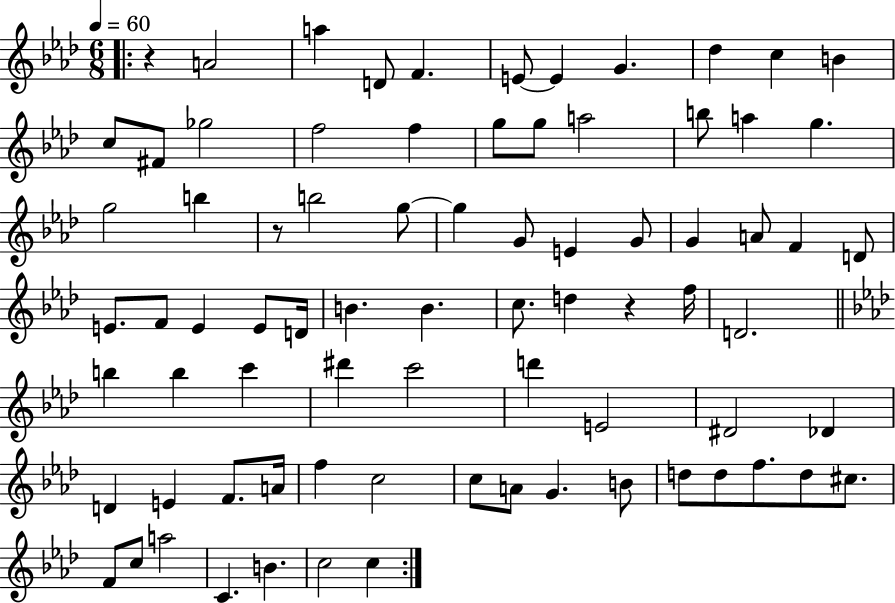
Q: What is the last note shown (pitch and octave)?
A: C5